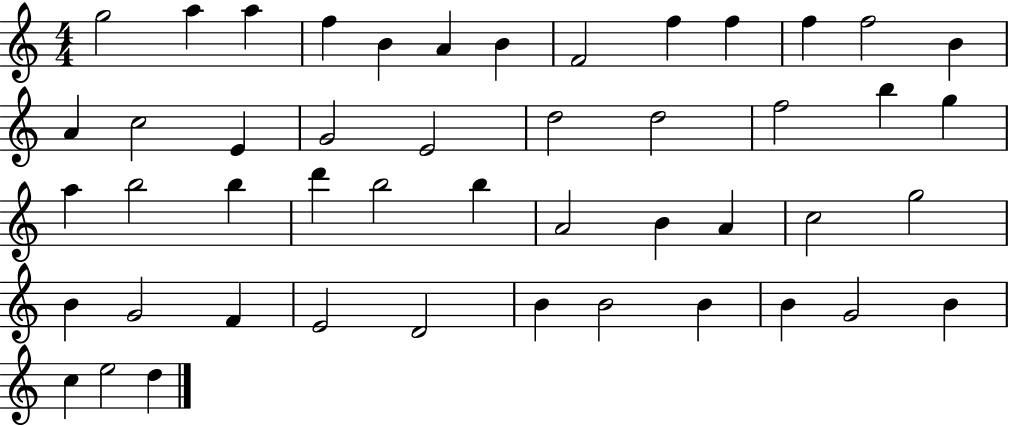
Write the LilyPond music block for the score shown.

{
  \clef treble
  \numericTimeSignature
  \time 4/4
  \key c \major
  g''2 a''4 a''4 | f''4 b'4 a'4 b'4 | f'2 f''4 f''4 | f''4 f''2 b'4 | \break a'4 c''2 e'4 | g'2 e'2 | d''2 d''2 | f''2 b''4 g''4 | \break a''4 b''2 b''4 | d'''4 b''2 b''4 | a'2 b'4 a'4 | c''2 g''2 | \break b'4 g'2 f'4 | e'2 d'2 | b'4 b'2 b'4 | b'4 g'2 b'4 | \break c''4 e''2 d''4 | \bar "|."
}